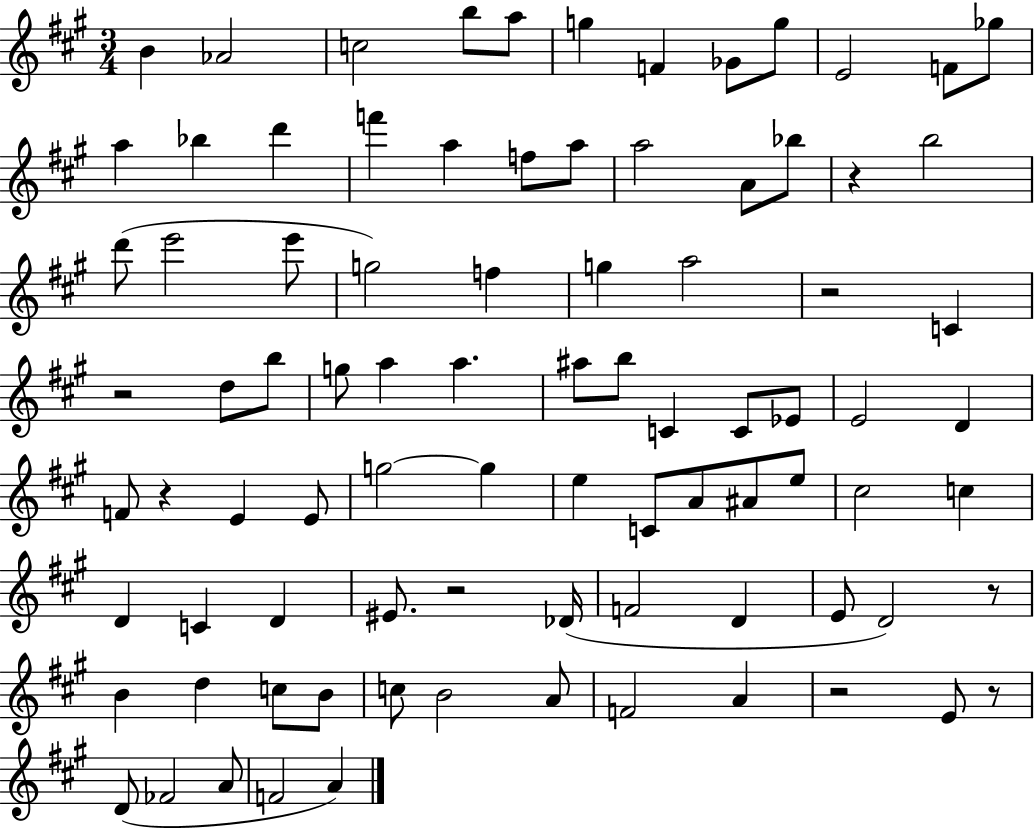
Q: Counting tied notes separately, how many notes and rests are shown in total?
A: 87